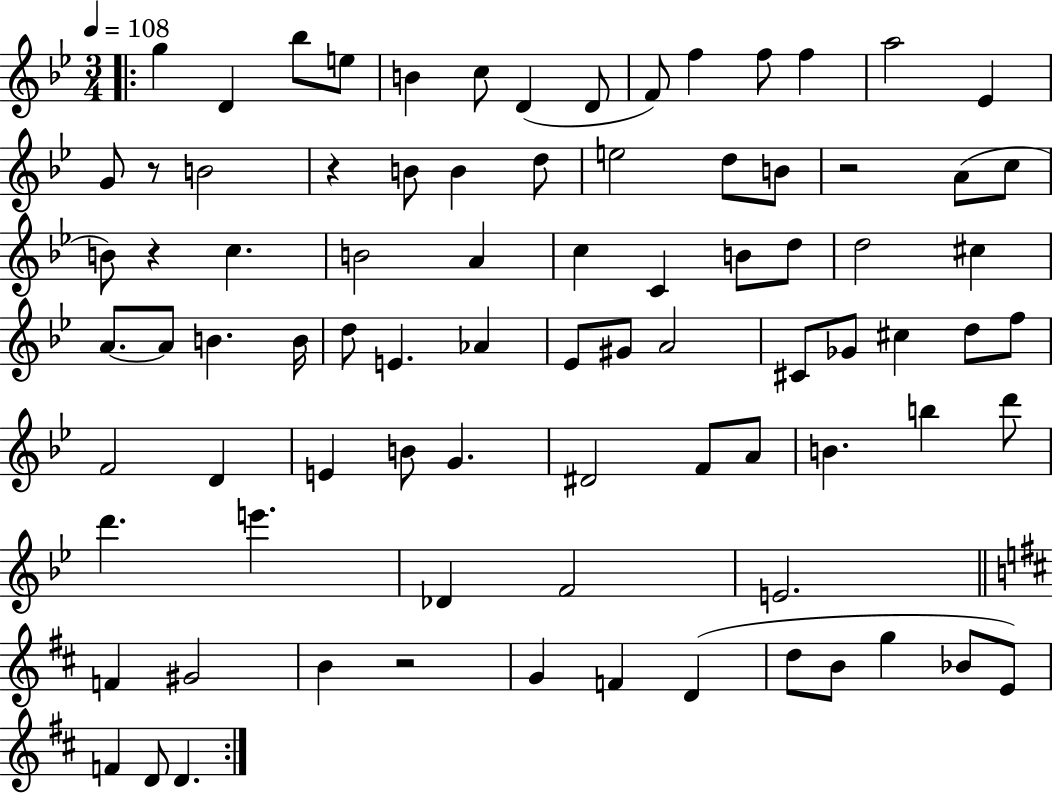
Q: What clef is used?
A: treble